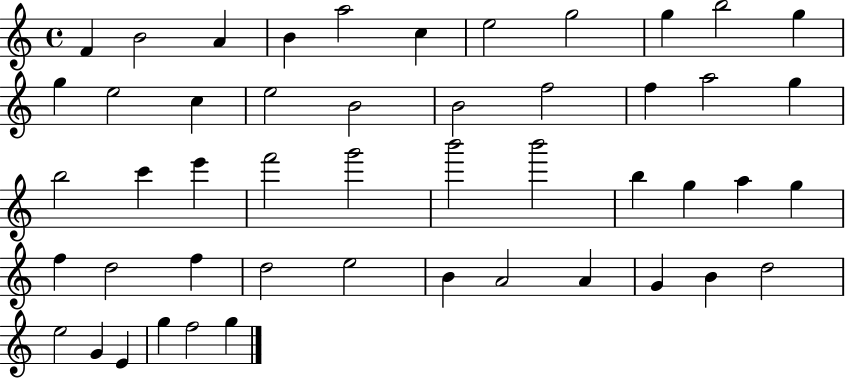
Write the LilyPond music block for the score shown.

{
  \clef treble
  \time 4/4
  \defaultTimeSignature
  \key c \major
  f'4 b'2 a'4 | b'4 a''2 c''4 | e''2 g''2 | g''4 b''2 g''4 | \break g''4 e''2 c''4 | e''2 b'2 | b'2 f''2 | f''4 a''2 g''4 | \break b''2 c'''4 e'''4 | f'''2 g'''2 | b'''2 b'''2 | b''4 g''4 a''4 g''4 | \break f''4 d''2 f''4 | d''2 e''2 | b'4 a'2 a'4 | g'4 b'4 d''2 | \break e''2 g'4 e'4 | g''4 f''2 g''4 | \bar "|."
}